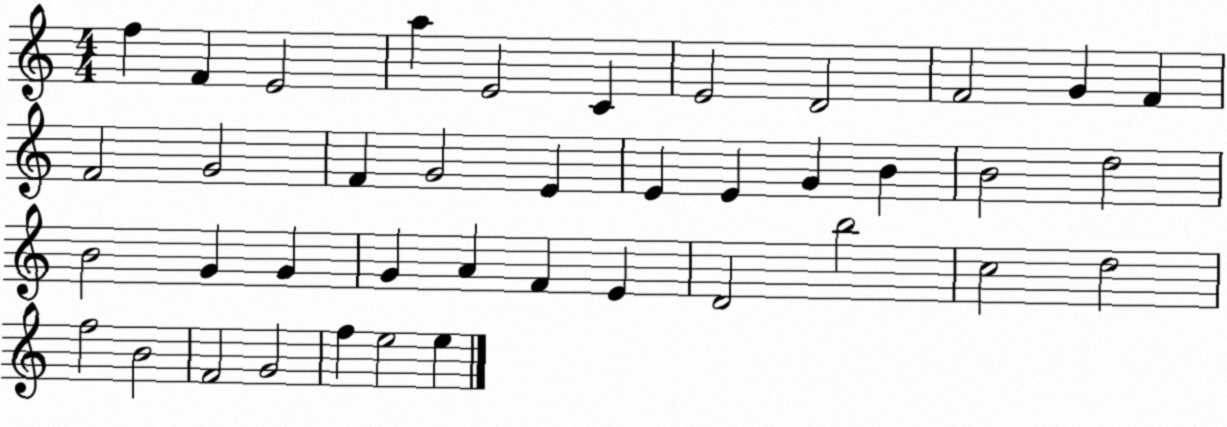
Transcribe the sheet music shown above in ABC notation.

X:1
T:
M:4/4
L:1/8
K:C
f2 F2 E4 | a2 E4 C2 | E4 D4 | F4 G2 F2 |
F4 G4 | F2 G4 E2 | E2 E2 G2 B2 | B4 d4 |
B4 G2 G2 | G2 A2 F2 E2 | D4 b4 | c4 d4 |
f4 B4 | F4 G4 | f2 e4 e2 |]